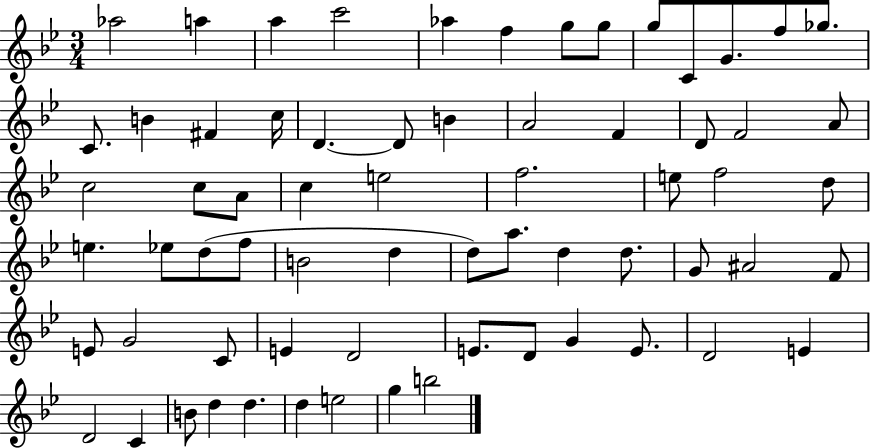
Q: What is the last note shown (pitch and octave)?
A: B5